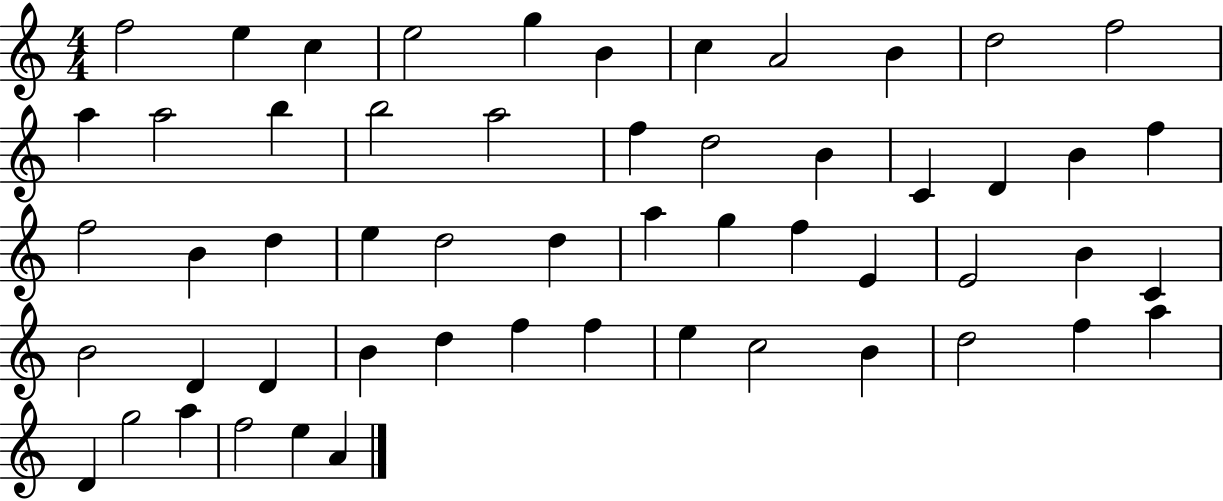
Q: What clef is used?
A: treble